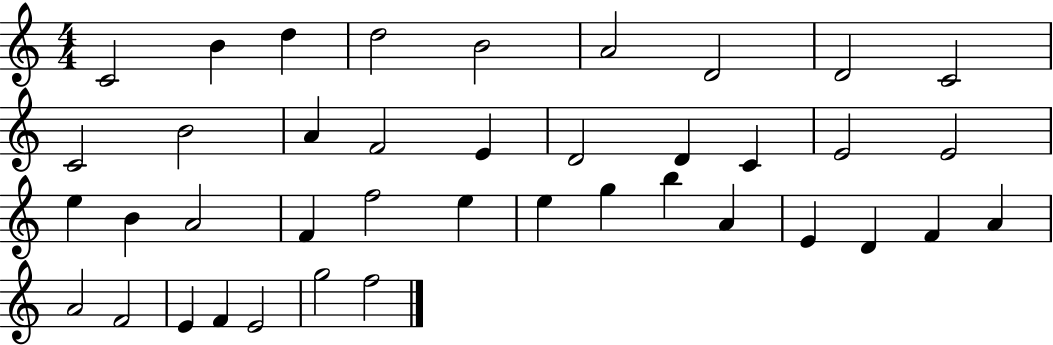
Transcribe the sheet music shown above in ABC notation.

X:1
T:
M:4/4
L:1/8
K:C
C4 B2 d2 | d4 B4 | A4 D4 | D4 C4 |
C4 B4 | A2 F4 E2 | D4 D2 C2 | E4 E4 |
e2 B2 A4 | F2 f4 e2 | e2 g2 b2 A2 | E2 D2 F2 A2 |
A4 F4 | E2 F2 E4 | g4 f4 |]